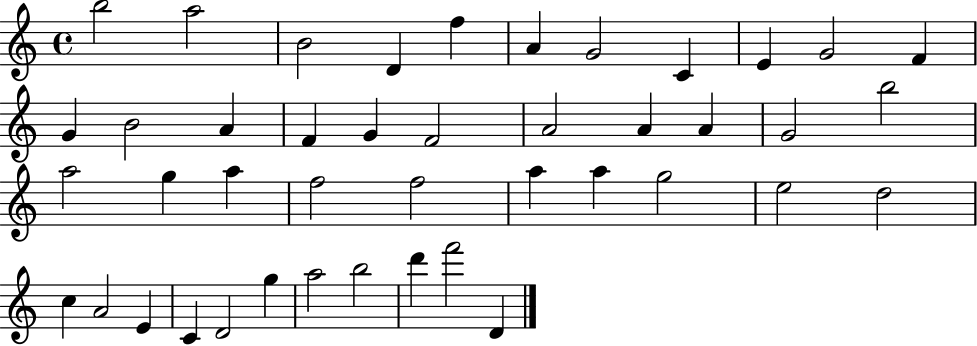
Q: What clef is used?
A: treble